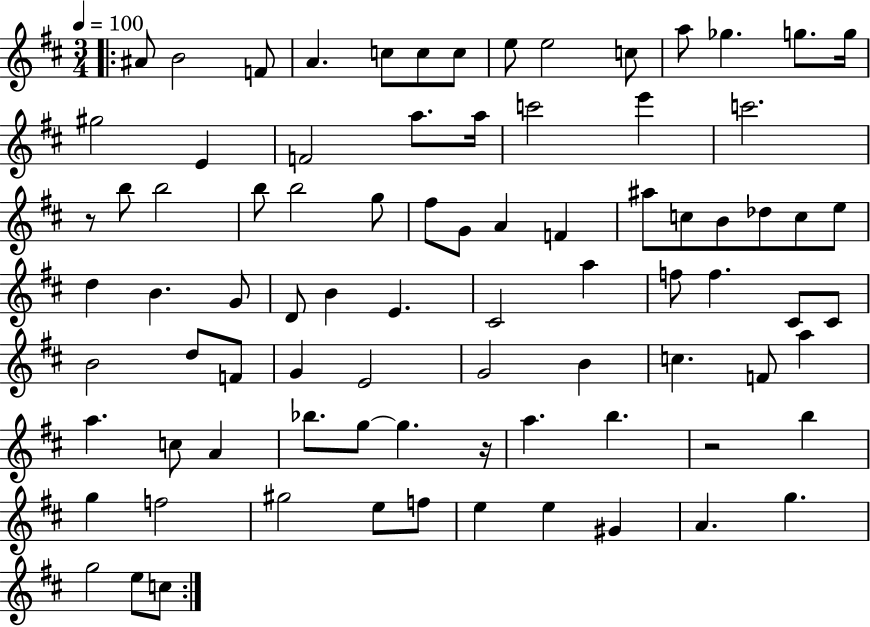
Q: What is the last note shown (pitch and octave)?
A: C5